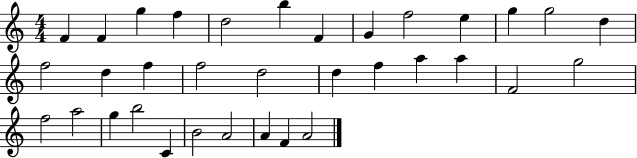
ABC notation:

X:1
T:
M:4/4
L:1/8
K:C
F2 F2 g2 f2 | d4 b2 F2 | G2 f4 e2 | g2 g4 d2 |
f4 d2 f2 | f4 d4 | d2 f2 a2 a2 | F4 g4 |
f4 a4 | g2 b4 C2 | B4 A4 | A2 F2 A4 |]